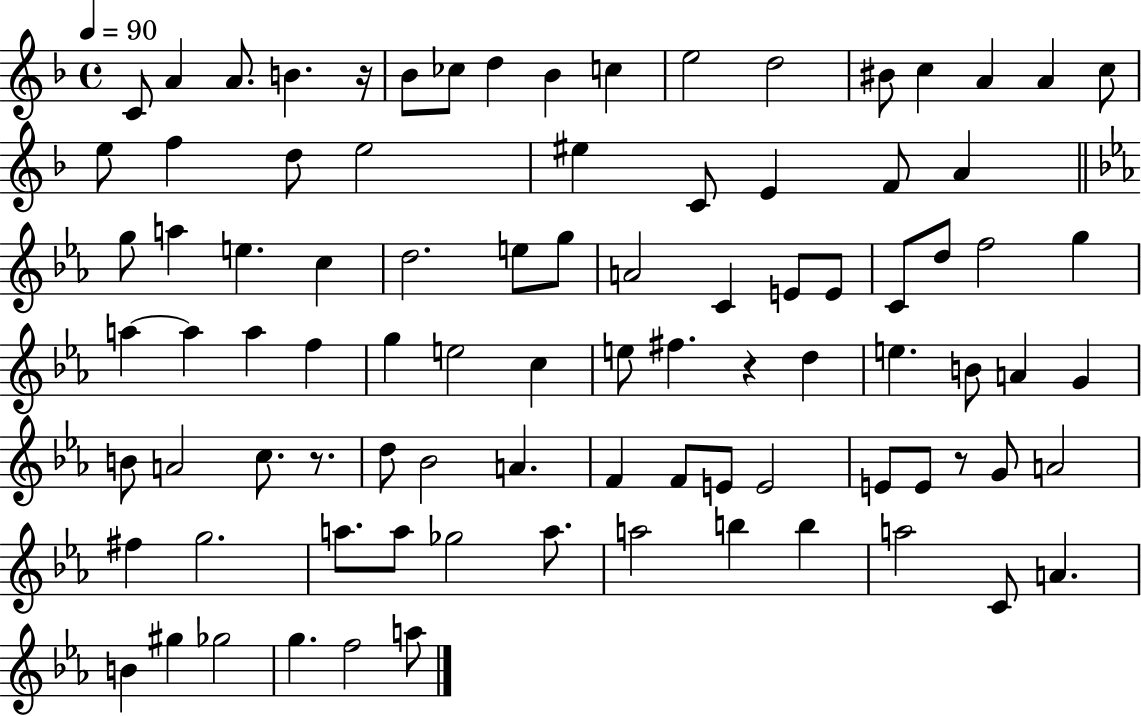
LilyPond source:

{
  \clef treble
  \time 4/4
  \defaultTimeSignature
  \key f \major
  \tempo 4 = 90
  c'8 a'4 a'8. b'4. r16 | bes'8 ces''8 d''4 bes'4 c''4 | e''2 d''2 | bis'8 c''4 a'4 a'4 c''8 | \break e''8 f''4 d''8 e''2 | eis''4 c'8 e'4 f'8 a'4 | \bar "||" \break \key c \minor g''8 a''4 e''4. c''4 | d''2. e''8 g''8 | a'2 c'4 e'8 e'8 | c'8 d''8 f''2 g''4 | \break a''4~ a''4 a''4 f''4 | g''4 e''2 c''4 | e''8 fis''4. r4 d''4 | e''4. b'8 a'4 g'4 | \break b'8 a'2 c''8. r8. | d''8 bes'2 a'4. | f'4 f'8 e'8 e'2 | e'8 e'8 r8 g'8 a'2 | \break fis''4 g''2. | a''8. a''8 ges''2 a''8. | a''2 b''4 b''4 | a''2 c'8 a'4. | \break b'4 gis''4 ges''2 | g''4. f''2 a''8 | \bar "|."
}